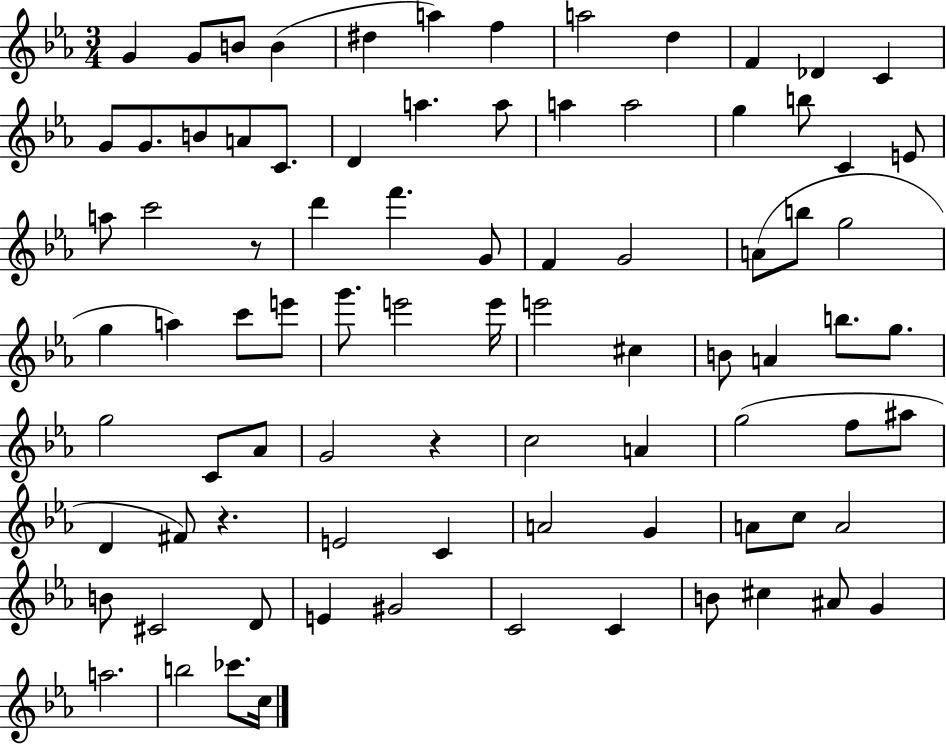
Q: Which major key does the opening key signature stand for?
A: Eb major